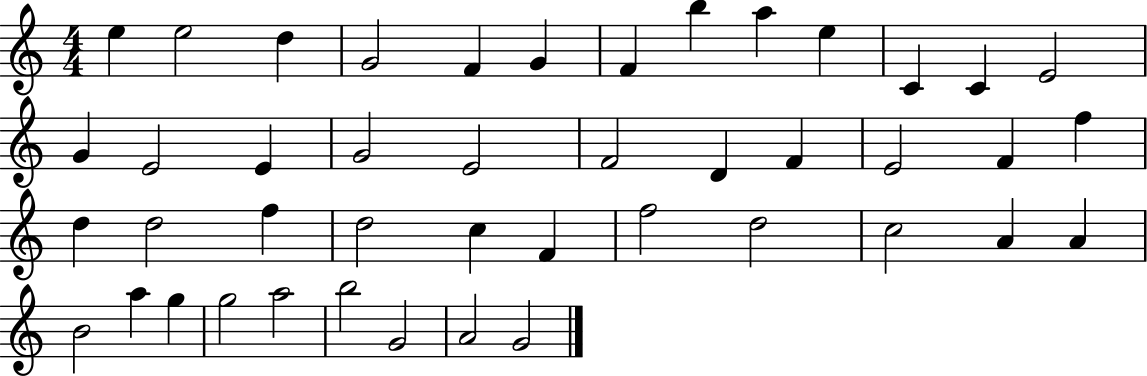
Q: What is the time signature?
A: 4/4